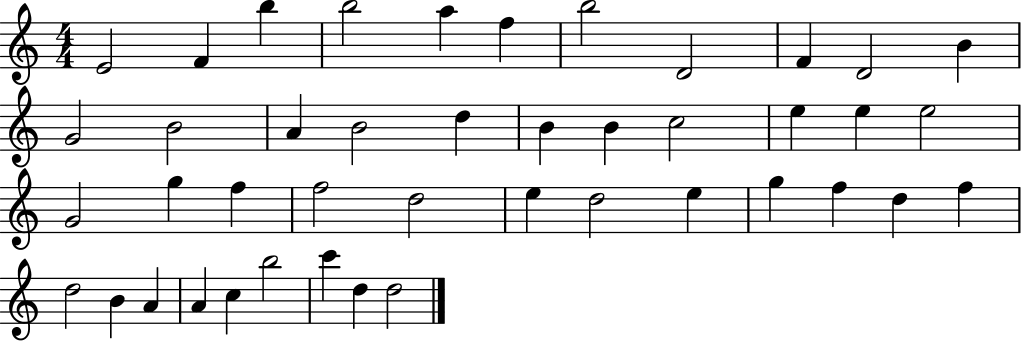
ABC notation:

X:1
T:
M:4/4
L:1/8
K:C
E4 F2 b2 | b4 a2 f2 | b4 D4 | F2 D4 B2 |
G4 B4 | A2 B4 d2 | B2 B2 c4 | e2 e2 e4 |
G4 g2 f2 | f4 d4 | e2 d4 e2 | g2 f2 d2 f2 |
d4 B2 A2 | A2 c2 b4 | c'2 d2 d4 |]